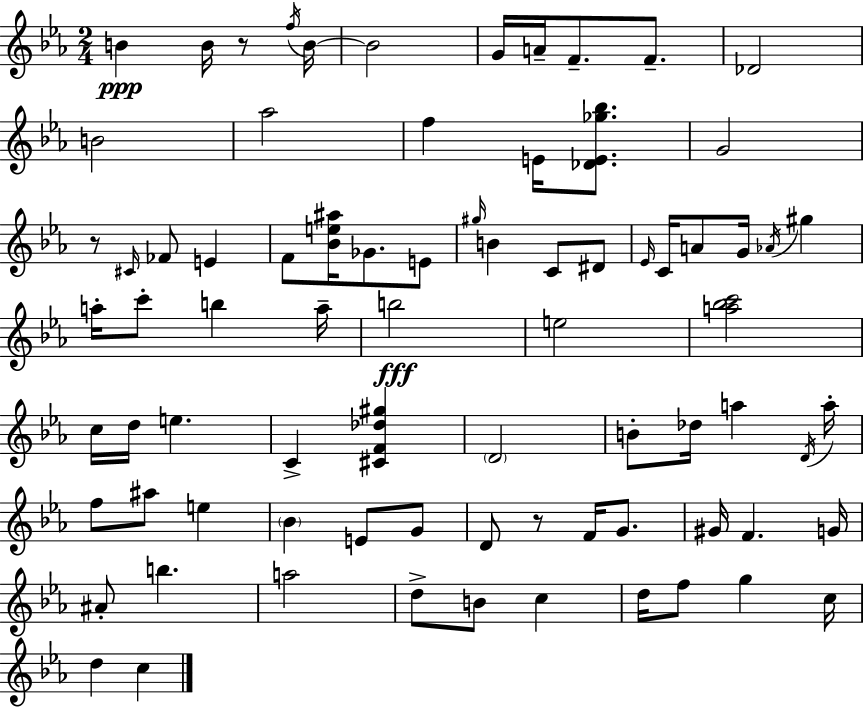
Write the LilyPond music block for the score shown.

{
  \clef treble
  \numericTimeSignature
  \time 2/4
  \key c \minor
  b'4\ppp b'16 r8 \acciaccatura { f''16 } b'16~ | b'2 | g'16 a'16-- f'8.-- f'8.-- | des'2 | \break b'2 | aes''2 | f''4 e'16 <des' e' ges'' bes''>8. | g'2 | \break r8 \grace { cis'16 } fes'8 e'4 | f'8 <bes' e'' ais''>16 ges'8. e'8 | \grace { gis''16 } b'4 c'8 dis'8 | \grace { ees'16 } c'16 a'8 g'16 \acciaccatura { aes'16 } gis''4 | \break a''16-. c'''8-. b''4 a''16-- | b''2\fff | e''2 | <a'' bes'' c'''>2 | \break c''16 d''16 e''4. | c'4-> <cis' f' des'' gis''>4 | \parenthesize d'2 | b'8-. des''16 a''4 \acciaccatura { d'16 } a''16-. | \break f''8 ais''8 e''4 | \parenthesize bes'4 e'8 g'8 | d'8 r8 f'16 g'8. | gis'16 f'4. g'16 | \break ais'8-. b''4. | a''2 | d''8-> b'8 c''4 | d''16 f''8 g''4 c''16 | \break d''4 c''4 | \bar "|."
}